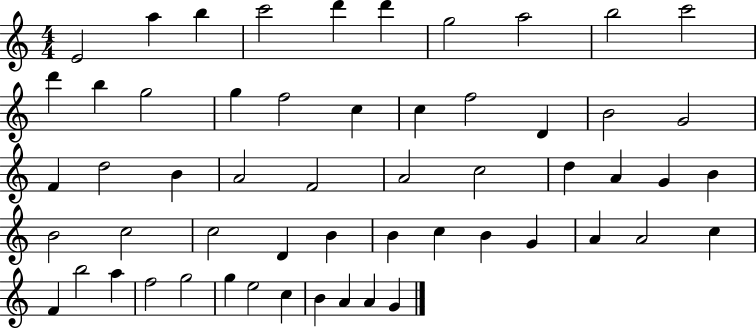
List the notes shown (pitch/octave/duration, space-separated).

E4/h A5/q B5/q C6/h D6/q D6/q G5/h A5/h B5/h C6/h D6/q B5/q G5/h G5/q F5/h C5/q C5/q F5/h D4/q B4/h G4/h F4/q D5/h B4/q A4/h F4/h A4/h C5/h D5/q A4/q G4/q B4/q B4/h C5/h C5/h D4/q B4/q B4/q C5/q B4/q G4/q A4/q A4/h C5/q F4/q B5/h A5/q F5/h G5/h G5/q E5/h C5/q B4/q A4/q A4/q G4/q